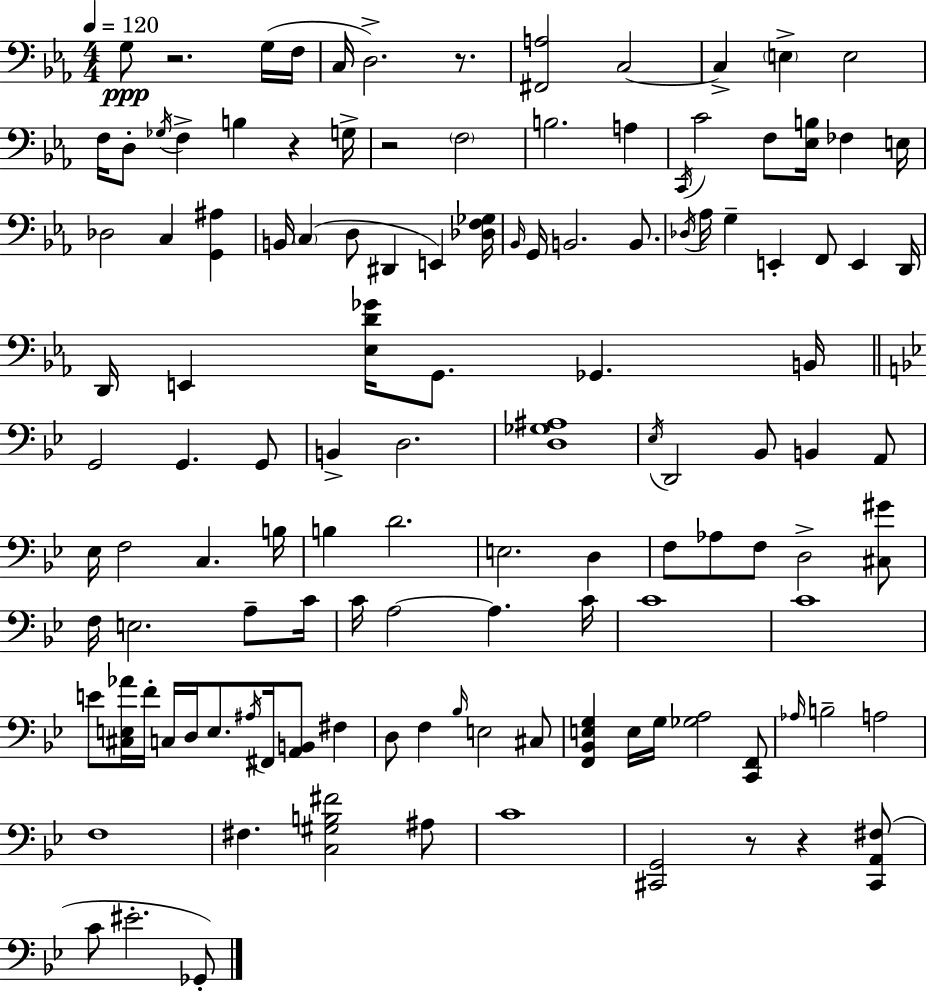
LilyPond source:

{
  \clef bass
  \numericTimeSignature
  \time 4/4
  \key ees \major
  \tempo 4 = 120
  g8\ppp r2. g16( f16 | c16 d2.->) r8. | <fis, a>2 c2~ | c4-> \parenthesize e4-> e2 | \break f16 d8-. \acciaccatura { ges16 } f4-> b4 r4 g16-> | r2 \parenthesize f2 | b2. a4 | \acciaccatura { c,16 } c'2 f8 <ees b>16 fes4 e16 | \break des2 c4 <g, ais>4 | b,16 \parenthesize c4( d8 dis,4 e,4) <des f ges>16 | \grace { bes,16 } g,16 b,2. b,8. | \acciaccatura { des16 } aes16 g4-- e,4-. f,8 e,4 d,16 | \break d,16 e,4 <ees d' ges'>16 g,8. ges,4. b,16 | \bar "||" \break \key bes \major g,2 g,4. g,8 | b,4-> d2. | <d ges ais>1 | \acciaccatura { ees16 } d,2 bes,8 b,4 a,8 | \break ees16 f2 c4. b16 | b4 d'2. | e2. d4 | f8 aes8 f8 d2-> <cis gis'>8 | \break f16 e2. a8-- c'16 | c'16 a2~ a4. c'16 | c'1 | c'1 | \break e'8 <cis e aes'>16 f'16-. c16 d16 e8. \acciaccatura { ais16 } fis,16 <a, b,>8 fis4 | d8 f4 \grace { bes16 } e2 cis8 | <f, bes, e g>4 e16 g16 <ges a>2 <c, f,>8 | \grace { aes16 } b2-- a2 | \break f1 | fis4. <c gis b fis'>2 ais8 | c'1 | <cis, g,>2 r8 r4 <cis, a, fis>8( | \break c'8 eis'2.-. ges,8-.) | \bar "|."
}